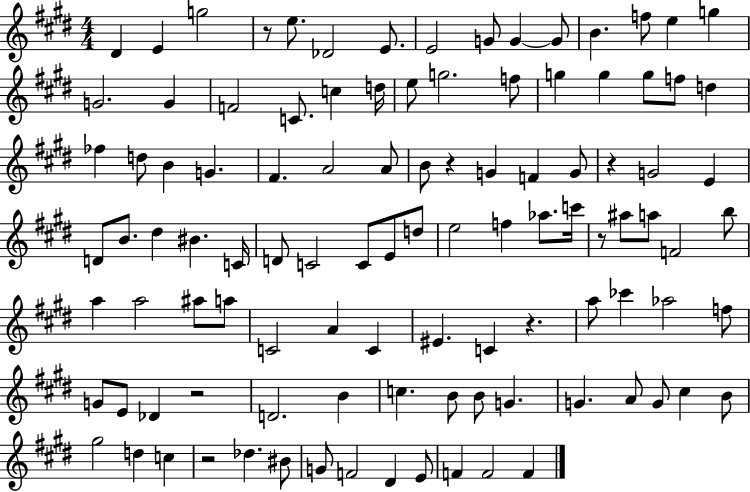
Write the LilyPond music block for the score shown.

{
  \clef treble
  \numericTimeSignature
  \time 4/4
  \key e \major
  dis'4 e'4 g''2 | r8 e''8. des'2 e'8. | e'2 g'8 g'4~ g'8 | b'4. f''8 e''4 g''4 | \break g'2. g'4 | f'2 c'8. c''4 d''16 | e''8 g''2. f''8 | g''4 g''4 g''8 f''8 d''4 | \break fes''4 d''8 b'4 g'4. | fis'4. a'2 a'8 | b'8 r4 g'4 f'4 g'8 | r4 g'2 e'4 | \break d'8 b'8. dis''4 bis'4. c'16 | d'8 c'2 c'8 e'8 d''8 | e''2 f''4 aes''8. c'''16 | r8 ais''8 a''8 f'2 b''8 | \break a''4 a''2 ais''8 a''8 | c'2 a'4 c'4 | eis'4. c'4 r4. | a''8 ces'''4 aes''2 f''8 | \break g'8 e'8 des'4 r2 | d'2. b'4 | c''4. b'8 b'8 g'4. | g'4. a'8 g'8 cis''4 b'8 | \break gis''2 d''4 c''4 | r2 des''4. bis'8 | g'8 f'2 dis'4 e'8 | f'4 f'2 f'4 | \break \bar "|."
}